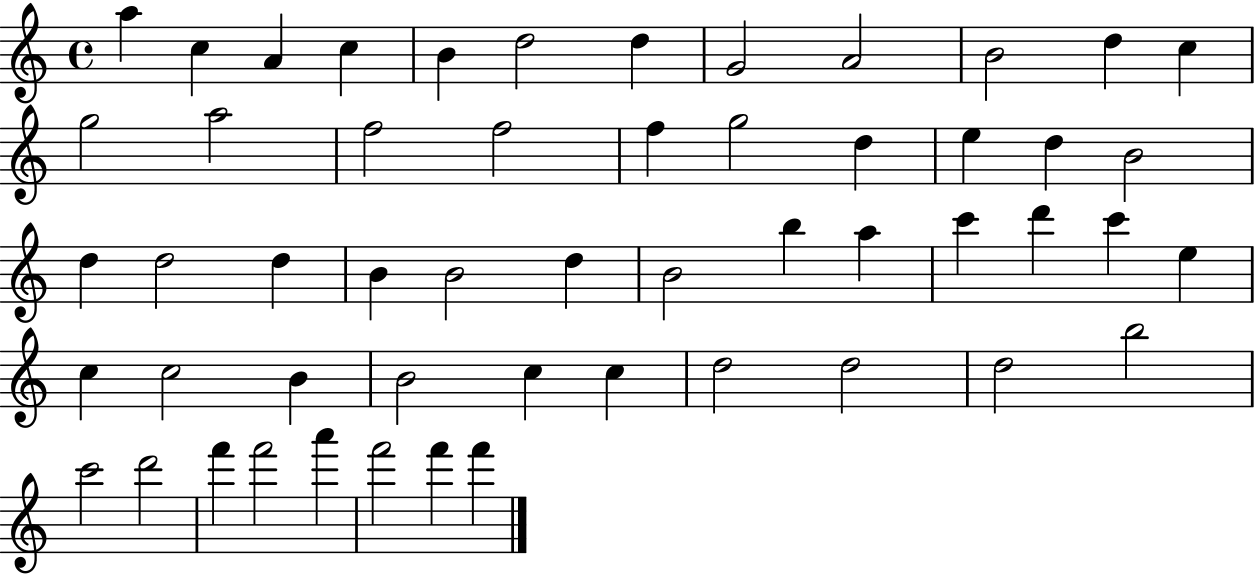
X:1
T:
M:C
L:1/8
K:C
a2 c2 A2 c2 | B2 d4 d2 | G4 A4 | B4 d2 c2 |
g4 a4 | f4 f4 | f2 g4 d2 | e2 d2 B4 |
d2 d4 d2 | B2 B4 d2 | B4 b2 a2 | c'2 d'2 c'2 e2 |
c2 c4 B2 | B4 c2 c2 | d4 d4 | d4 b4 |
c'4 d'4 | f'2 f'4 a'2 | f'4 f'2 f'2 |]